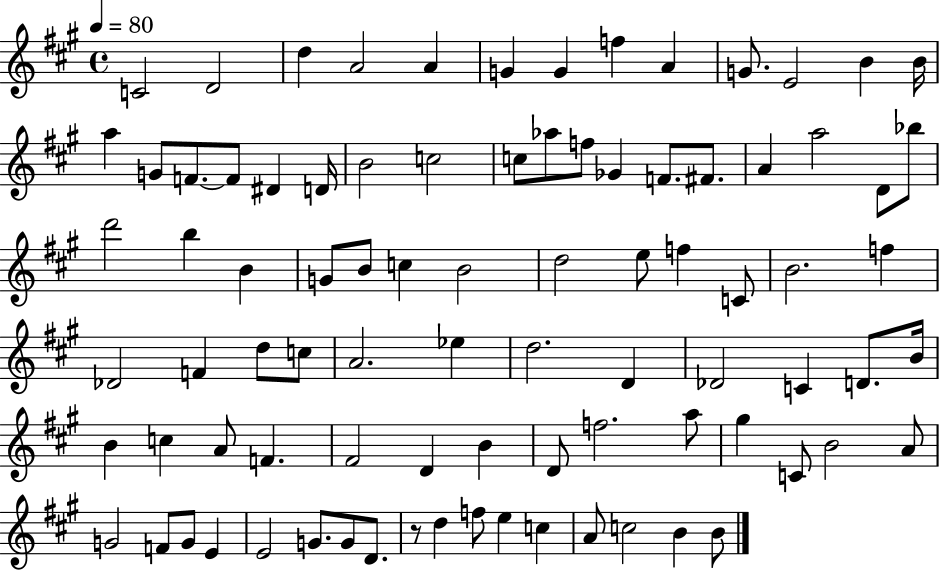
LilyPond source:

{
  \clef treble
  \time 4/4
  \defaultTimeSignature
  \key a \major
  \tempo 4 = 80
  c'2 d'2 | d''4 a'2 a'4 | g'4 g'4 f''4 a'4 | g'8. e'2 b'4 b'16 | \break a''4 g'8 f'8.~ f'8 dis'4 d'16 | b'2 c''2 | c''8 aes''8 f''8 ges'4 f'8. fis'8. | a'4 a''2 d'8 bes''8 | \break d'''2 b''4 b'4 | g'8 b'8 c''4 b'2 | d''2 e''8 f''4 c'8 | b'2. f''4 | \break des'2 f'4 d''8 c''8 | a'2. ees''4 | d''2. d'4 | des'2 c'4 d'8. b'16 | \break b'4 c''4 a'8 f'4. | fis'2 d'4 b'4 | d'8 f''2. a''8 | gis''4 c'8 b'2 a'8 | \break g'2 f'8 g'8 e'4 | e'2 g'8. g'8 d'8. | r8 d''4 f''8 e''4 c''4 | a'8 c''2 b'4 b'8 | \break \bar "|."
}